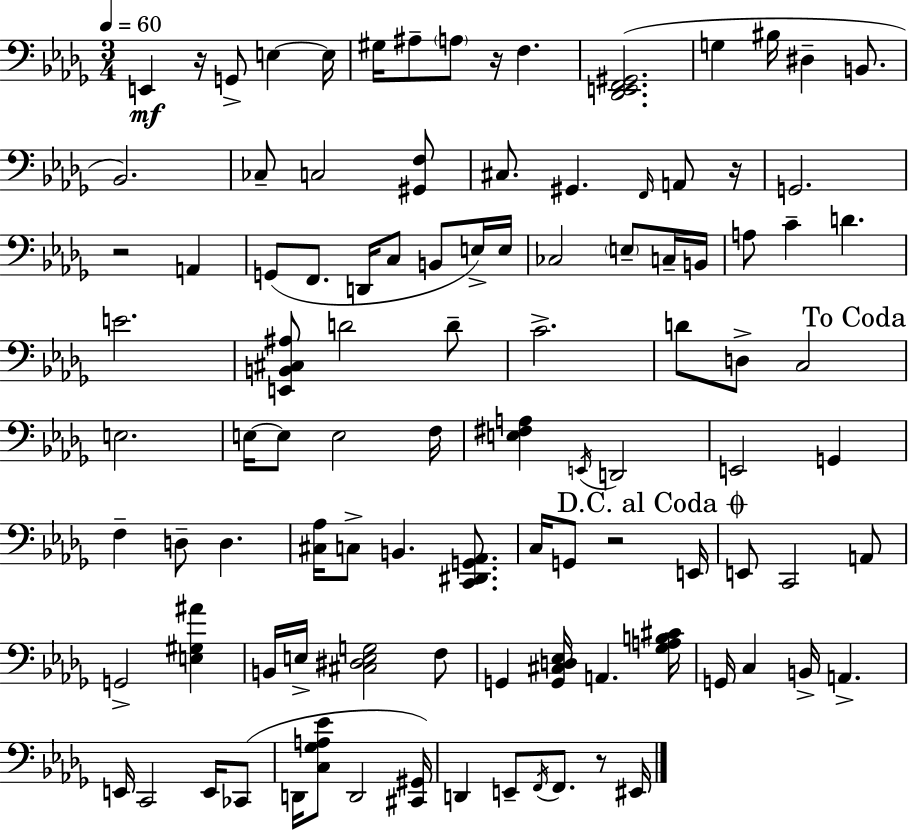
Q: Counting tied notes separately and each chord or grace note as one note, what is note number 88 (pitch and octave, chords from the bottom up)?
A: [C3,Gb3,A3,Eb4]